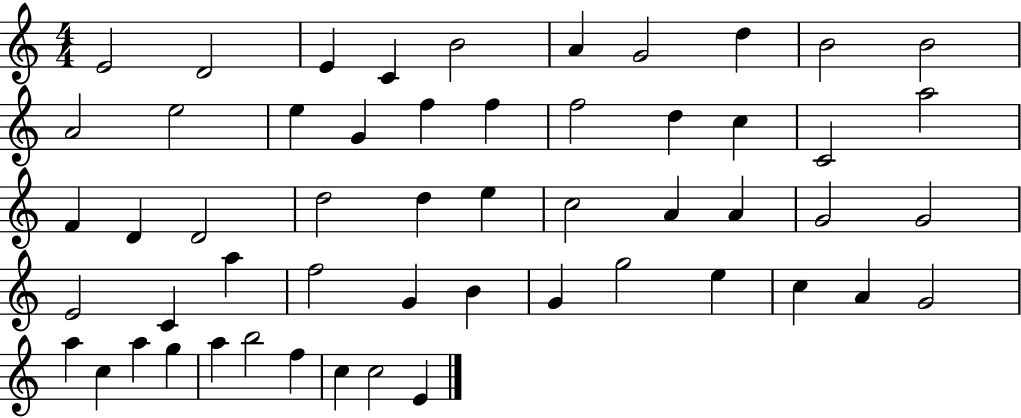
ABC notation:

X:1
T:
M:4/4
L:1/8
K:C
E4 D4 | E2 C2 B4 | A2 G4 d2 | B4 B4 |
A4 e4 | e2 G2 f2 f2 | f4 d2 c2 | C4 a4 |
F2 D2 D4 | d4 d2 e2 | c4 A2 A2 | G4 G4 |
E4 C2 a2 | f4 G2 B2 | G2 g4 e2 | c2 A2 G4 |
a2 c2 a2 g2 | a2 b4 f2 | c2 c4 E2 |]